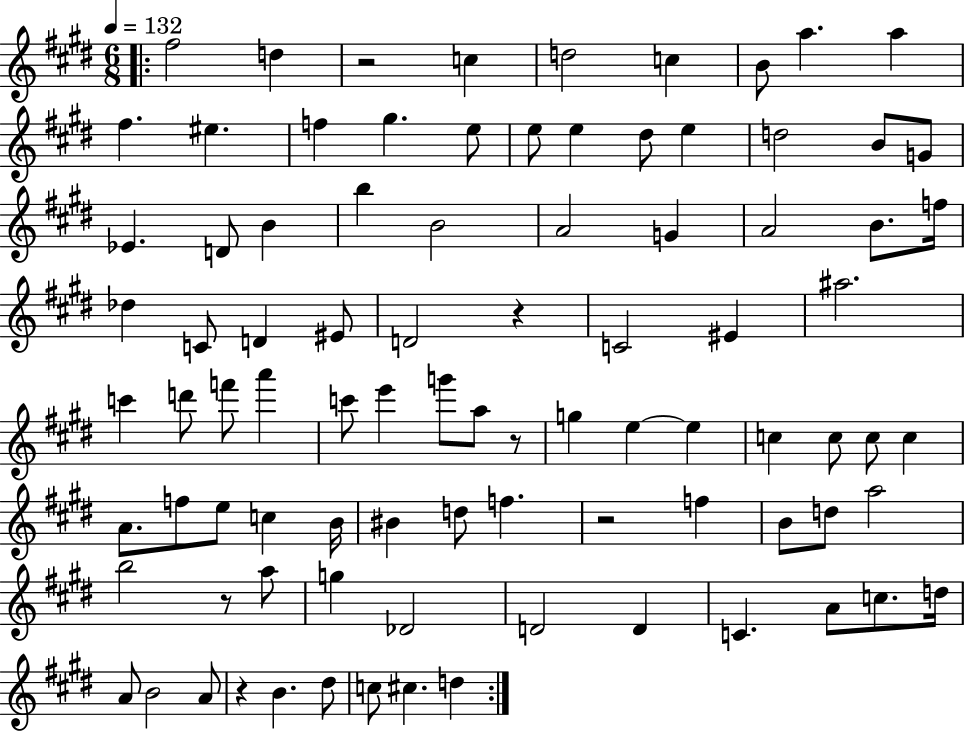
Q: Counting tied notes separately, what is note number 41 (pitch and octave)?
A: F6